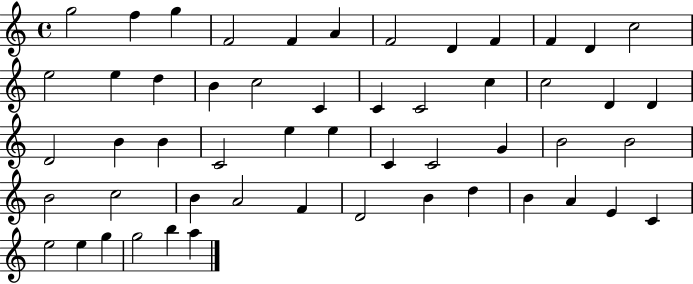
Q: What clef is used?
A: treble